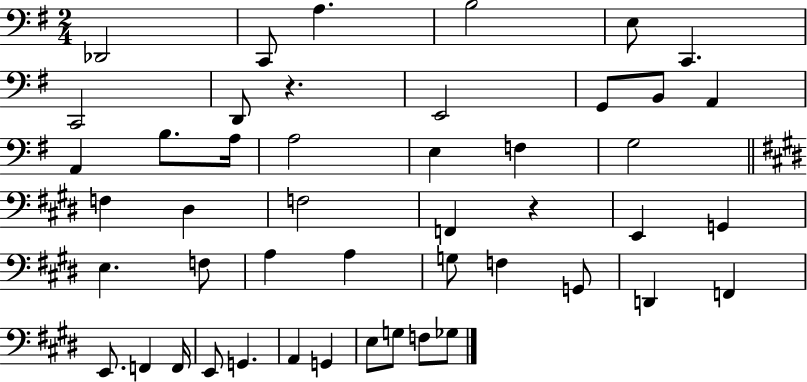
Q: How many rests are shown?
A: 2